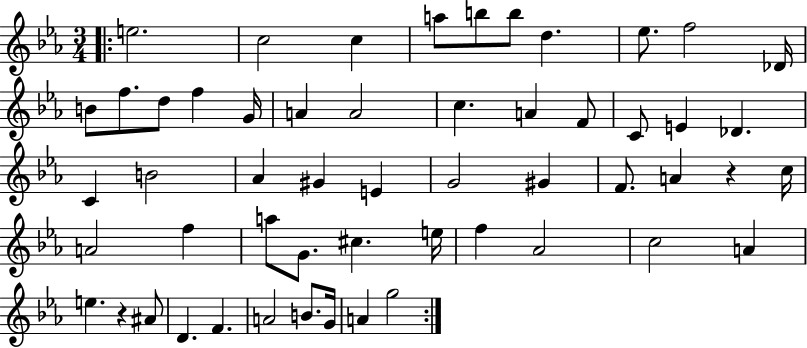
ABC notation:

X:1
T:
M:3/4
L:1/8
K:Eb
|: =e6 | c4 c2 | =a =b =b d3 | e3/2 f4 _D/2 |
=B f3/2 d f2 G/2 | =A2 =A4 | c3 =A2 F | C =E2 _D3 |
C2 =B4 | A2 ^G2 =E2 | G4 ^G2 | F3/2 =A2 z2 c/2 |
=A4 f2 | =a G3/2 ^c3 =e/2 | f2 A4 | c4 =A2 |
=e3 z2 ^A | D3 F3 | =A4 =B3/2 G/2 | =A2 g4 :|